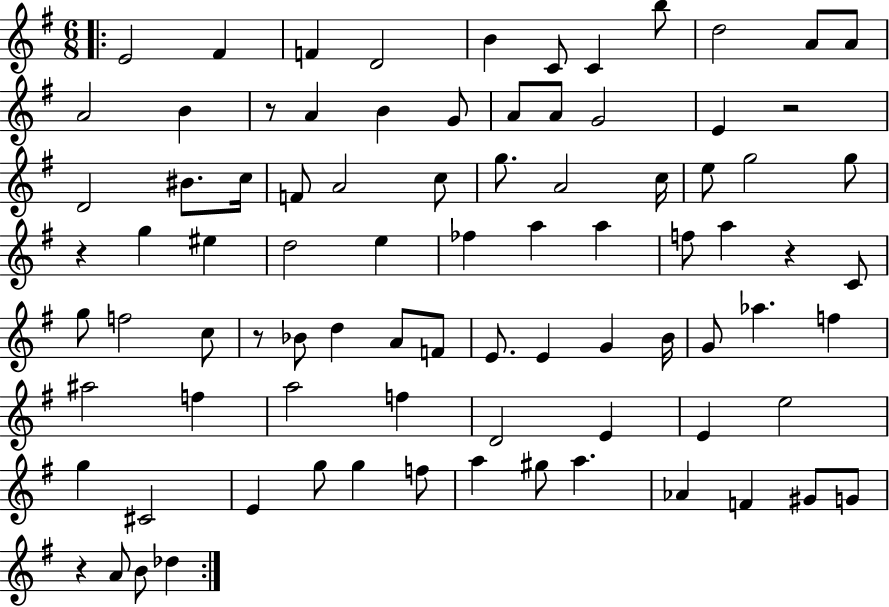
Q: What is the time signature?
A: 6/8